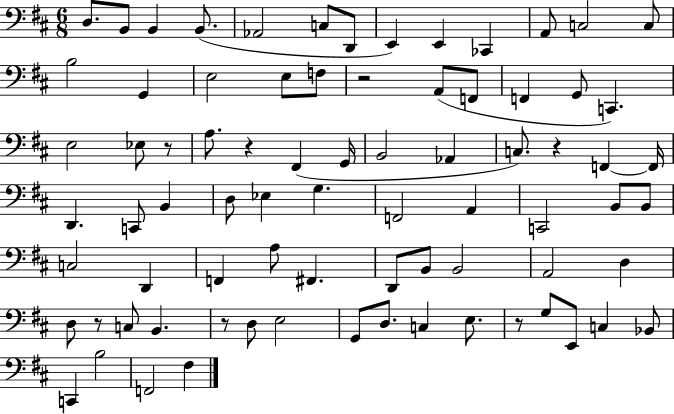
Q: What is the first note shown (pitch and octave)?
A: D3